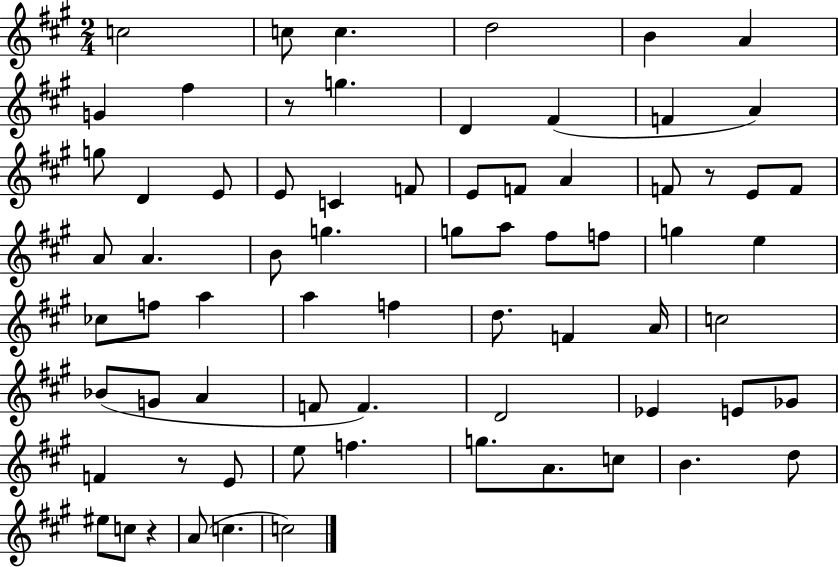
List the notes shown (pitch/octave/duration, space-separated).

C5/h C5/e C5/q. D5/h B4/q A4/q G4/q F#5/q R/e G5/q. D4/q F#4/q F4/q A4/q G5/e D4/q E4/e E4/e C4/q F4/e E4/e F4/e A4/q F4/e R/e E4/e F4/e A4/e A4/q. B4/e G5/q. G5/e A5/e F#5/e F5/e G5/q E5/q Cb5/e F5/e A5/q A5/q F5/q D5/e. F4/q A4/s C5/h Bb4/e G4/e A4/q F4/e F4/q. D4/h Eb4/q E4/e Gb4/e F4/q R/e E4/e E5/e F5/q. G5/e. A4/e. C5/e B4/q. D5/e E#5/e C5/e R/q A4/e C5/q. C5/h